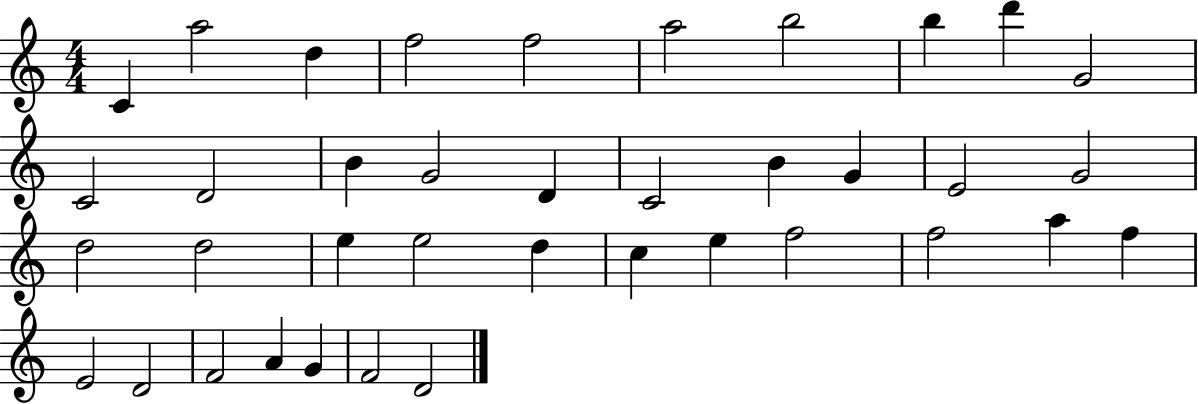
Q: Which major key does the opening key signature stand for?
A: C major